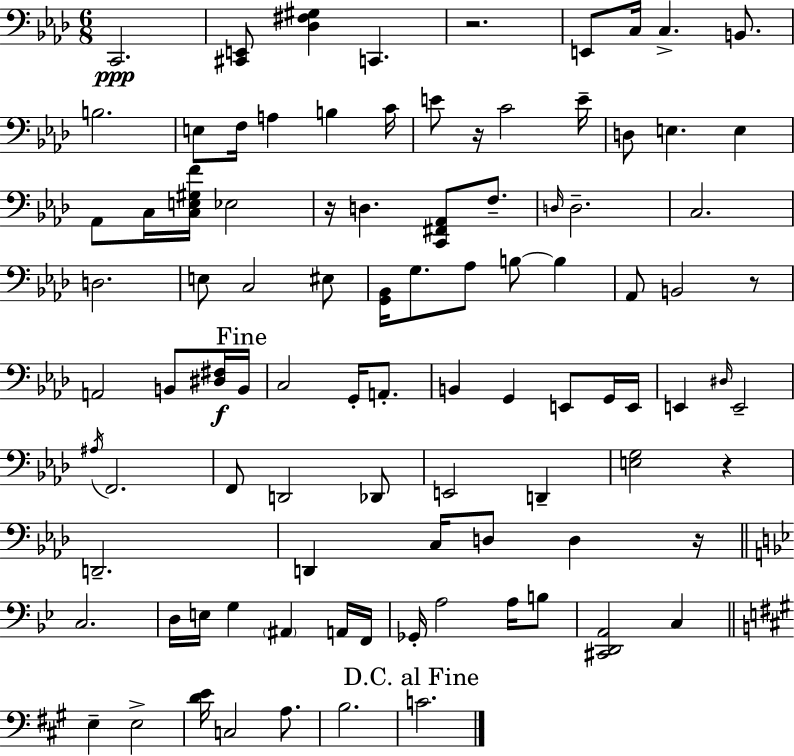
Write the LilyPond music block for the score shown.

{
  \clef bass
  \numericTimeSignature
  \time 6/8
  \key aes \major
  c,2.\ppp | <cis, e,>8 <des fis gis>4 c,4. | r2. | e,8 c16 c4.-> b,8. | \break b2. | e8 f16 a4 b4 c'16 | e'8 r16 c'2 e'16-- | d8 e4. e4 | \break aes,8 c16 <c e gis f'>16 ees2 | r16 d4. <c, fis, aes,>8 f8.-- | \grace { d16 } d2.-- | c2. | \break d2. | e8 c2 eis8 | <g, bes,>16 g8. aes8 b8~ b4 | aes,8 b,2 r8 | \break a,2 b,8 <dis fis>16\f b,16 | \once \override Score.RehearsalMark.break-visibility = #begin-of-line-invisible \once \override Score.RehearsalMark.self-alignment-X = #RIGHT \mark "Fine" c2 g,16-. a,8.-. | b,4 g,4 e,8 g,16 e,16 | e,4 \grace { dis16 } e,2-- | \break \acciaccatura { ais16 } f,2. | f,8 d,2 des,8 | e,2 d,4-- | <e g>2 r4 | \break d,2.-- | d,4 c16 d8 d4 r16 | \bar "||" \break \key g \minor c2. | d16 e16 g4 \parenthesize ais,4 a,16 f,16 | ges,16-. a2 a16 b8 | <cis, d, a,>2 c4 | \break \bar "||" \break \key a \major e4-- e2-> | <d' e'>16 c2 a8. | b2. | c'2. | \break \once \override Score.RehearsalMark.break-visibility = #begin-of-line-invisible \once \override Score.RehearsalMark.self-alignment-X = #RIGHT \mark "D.C. al Fine" \bar "|."
}